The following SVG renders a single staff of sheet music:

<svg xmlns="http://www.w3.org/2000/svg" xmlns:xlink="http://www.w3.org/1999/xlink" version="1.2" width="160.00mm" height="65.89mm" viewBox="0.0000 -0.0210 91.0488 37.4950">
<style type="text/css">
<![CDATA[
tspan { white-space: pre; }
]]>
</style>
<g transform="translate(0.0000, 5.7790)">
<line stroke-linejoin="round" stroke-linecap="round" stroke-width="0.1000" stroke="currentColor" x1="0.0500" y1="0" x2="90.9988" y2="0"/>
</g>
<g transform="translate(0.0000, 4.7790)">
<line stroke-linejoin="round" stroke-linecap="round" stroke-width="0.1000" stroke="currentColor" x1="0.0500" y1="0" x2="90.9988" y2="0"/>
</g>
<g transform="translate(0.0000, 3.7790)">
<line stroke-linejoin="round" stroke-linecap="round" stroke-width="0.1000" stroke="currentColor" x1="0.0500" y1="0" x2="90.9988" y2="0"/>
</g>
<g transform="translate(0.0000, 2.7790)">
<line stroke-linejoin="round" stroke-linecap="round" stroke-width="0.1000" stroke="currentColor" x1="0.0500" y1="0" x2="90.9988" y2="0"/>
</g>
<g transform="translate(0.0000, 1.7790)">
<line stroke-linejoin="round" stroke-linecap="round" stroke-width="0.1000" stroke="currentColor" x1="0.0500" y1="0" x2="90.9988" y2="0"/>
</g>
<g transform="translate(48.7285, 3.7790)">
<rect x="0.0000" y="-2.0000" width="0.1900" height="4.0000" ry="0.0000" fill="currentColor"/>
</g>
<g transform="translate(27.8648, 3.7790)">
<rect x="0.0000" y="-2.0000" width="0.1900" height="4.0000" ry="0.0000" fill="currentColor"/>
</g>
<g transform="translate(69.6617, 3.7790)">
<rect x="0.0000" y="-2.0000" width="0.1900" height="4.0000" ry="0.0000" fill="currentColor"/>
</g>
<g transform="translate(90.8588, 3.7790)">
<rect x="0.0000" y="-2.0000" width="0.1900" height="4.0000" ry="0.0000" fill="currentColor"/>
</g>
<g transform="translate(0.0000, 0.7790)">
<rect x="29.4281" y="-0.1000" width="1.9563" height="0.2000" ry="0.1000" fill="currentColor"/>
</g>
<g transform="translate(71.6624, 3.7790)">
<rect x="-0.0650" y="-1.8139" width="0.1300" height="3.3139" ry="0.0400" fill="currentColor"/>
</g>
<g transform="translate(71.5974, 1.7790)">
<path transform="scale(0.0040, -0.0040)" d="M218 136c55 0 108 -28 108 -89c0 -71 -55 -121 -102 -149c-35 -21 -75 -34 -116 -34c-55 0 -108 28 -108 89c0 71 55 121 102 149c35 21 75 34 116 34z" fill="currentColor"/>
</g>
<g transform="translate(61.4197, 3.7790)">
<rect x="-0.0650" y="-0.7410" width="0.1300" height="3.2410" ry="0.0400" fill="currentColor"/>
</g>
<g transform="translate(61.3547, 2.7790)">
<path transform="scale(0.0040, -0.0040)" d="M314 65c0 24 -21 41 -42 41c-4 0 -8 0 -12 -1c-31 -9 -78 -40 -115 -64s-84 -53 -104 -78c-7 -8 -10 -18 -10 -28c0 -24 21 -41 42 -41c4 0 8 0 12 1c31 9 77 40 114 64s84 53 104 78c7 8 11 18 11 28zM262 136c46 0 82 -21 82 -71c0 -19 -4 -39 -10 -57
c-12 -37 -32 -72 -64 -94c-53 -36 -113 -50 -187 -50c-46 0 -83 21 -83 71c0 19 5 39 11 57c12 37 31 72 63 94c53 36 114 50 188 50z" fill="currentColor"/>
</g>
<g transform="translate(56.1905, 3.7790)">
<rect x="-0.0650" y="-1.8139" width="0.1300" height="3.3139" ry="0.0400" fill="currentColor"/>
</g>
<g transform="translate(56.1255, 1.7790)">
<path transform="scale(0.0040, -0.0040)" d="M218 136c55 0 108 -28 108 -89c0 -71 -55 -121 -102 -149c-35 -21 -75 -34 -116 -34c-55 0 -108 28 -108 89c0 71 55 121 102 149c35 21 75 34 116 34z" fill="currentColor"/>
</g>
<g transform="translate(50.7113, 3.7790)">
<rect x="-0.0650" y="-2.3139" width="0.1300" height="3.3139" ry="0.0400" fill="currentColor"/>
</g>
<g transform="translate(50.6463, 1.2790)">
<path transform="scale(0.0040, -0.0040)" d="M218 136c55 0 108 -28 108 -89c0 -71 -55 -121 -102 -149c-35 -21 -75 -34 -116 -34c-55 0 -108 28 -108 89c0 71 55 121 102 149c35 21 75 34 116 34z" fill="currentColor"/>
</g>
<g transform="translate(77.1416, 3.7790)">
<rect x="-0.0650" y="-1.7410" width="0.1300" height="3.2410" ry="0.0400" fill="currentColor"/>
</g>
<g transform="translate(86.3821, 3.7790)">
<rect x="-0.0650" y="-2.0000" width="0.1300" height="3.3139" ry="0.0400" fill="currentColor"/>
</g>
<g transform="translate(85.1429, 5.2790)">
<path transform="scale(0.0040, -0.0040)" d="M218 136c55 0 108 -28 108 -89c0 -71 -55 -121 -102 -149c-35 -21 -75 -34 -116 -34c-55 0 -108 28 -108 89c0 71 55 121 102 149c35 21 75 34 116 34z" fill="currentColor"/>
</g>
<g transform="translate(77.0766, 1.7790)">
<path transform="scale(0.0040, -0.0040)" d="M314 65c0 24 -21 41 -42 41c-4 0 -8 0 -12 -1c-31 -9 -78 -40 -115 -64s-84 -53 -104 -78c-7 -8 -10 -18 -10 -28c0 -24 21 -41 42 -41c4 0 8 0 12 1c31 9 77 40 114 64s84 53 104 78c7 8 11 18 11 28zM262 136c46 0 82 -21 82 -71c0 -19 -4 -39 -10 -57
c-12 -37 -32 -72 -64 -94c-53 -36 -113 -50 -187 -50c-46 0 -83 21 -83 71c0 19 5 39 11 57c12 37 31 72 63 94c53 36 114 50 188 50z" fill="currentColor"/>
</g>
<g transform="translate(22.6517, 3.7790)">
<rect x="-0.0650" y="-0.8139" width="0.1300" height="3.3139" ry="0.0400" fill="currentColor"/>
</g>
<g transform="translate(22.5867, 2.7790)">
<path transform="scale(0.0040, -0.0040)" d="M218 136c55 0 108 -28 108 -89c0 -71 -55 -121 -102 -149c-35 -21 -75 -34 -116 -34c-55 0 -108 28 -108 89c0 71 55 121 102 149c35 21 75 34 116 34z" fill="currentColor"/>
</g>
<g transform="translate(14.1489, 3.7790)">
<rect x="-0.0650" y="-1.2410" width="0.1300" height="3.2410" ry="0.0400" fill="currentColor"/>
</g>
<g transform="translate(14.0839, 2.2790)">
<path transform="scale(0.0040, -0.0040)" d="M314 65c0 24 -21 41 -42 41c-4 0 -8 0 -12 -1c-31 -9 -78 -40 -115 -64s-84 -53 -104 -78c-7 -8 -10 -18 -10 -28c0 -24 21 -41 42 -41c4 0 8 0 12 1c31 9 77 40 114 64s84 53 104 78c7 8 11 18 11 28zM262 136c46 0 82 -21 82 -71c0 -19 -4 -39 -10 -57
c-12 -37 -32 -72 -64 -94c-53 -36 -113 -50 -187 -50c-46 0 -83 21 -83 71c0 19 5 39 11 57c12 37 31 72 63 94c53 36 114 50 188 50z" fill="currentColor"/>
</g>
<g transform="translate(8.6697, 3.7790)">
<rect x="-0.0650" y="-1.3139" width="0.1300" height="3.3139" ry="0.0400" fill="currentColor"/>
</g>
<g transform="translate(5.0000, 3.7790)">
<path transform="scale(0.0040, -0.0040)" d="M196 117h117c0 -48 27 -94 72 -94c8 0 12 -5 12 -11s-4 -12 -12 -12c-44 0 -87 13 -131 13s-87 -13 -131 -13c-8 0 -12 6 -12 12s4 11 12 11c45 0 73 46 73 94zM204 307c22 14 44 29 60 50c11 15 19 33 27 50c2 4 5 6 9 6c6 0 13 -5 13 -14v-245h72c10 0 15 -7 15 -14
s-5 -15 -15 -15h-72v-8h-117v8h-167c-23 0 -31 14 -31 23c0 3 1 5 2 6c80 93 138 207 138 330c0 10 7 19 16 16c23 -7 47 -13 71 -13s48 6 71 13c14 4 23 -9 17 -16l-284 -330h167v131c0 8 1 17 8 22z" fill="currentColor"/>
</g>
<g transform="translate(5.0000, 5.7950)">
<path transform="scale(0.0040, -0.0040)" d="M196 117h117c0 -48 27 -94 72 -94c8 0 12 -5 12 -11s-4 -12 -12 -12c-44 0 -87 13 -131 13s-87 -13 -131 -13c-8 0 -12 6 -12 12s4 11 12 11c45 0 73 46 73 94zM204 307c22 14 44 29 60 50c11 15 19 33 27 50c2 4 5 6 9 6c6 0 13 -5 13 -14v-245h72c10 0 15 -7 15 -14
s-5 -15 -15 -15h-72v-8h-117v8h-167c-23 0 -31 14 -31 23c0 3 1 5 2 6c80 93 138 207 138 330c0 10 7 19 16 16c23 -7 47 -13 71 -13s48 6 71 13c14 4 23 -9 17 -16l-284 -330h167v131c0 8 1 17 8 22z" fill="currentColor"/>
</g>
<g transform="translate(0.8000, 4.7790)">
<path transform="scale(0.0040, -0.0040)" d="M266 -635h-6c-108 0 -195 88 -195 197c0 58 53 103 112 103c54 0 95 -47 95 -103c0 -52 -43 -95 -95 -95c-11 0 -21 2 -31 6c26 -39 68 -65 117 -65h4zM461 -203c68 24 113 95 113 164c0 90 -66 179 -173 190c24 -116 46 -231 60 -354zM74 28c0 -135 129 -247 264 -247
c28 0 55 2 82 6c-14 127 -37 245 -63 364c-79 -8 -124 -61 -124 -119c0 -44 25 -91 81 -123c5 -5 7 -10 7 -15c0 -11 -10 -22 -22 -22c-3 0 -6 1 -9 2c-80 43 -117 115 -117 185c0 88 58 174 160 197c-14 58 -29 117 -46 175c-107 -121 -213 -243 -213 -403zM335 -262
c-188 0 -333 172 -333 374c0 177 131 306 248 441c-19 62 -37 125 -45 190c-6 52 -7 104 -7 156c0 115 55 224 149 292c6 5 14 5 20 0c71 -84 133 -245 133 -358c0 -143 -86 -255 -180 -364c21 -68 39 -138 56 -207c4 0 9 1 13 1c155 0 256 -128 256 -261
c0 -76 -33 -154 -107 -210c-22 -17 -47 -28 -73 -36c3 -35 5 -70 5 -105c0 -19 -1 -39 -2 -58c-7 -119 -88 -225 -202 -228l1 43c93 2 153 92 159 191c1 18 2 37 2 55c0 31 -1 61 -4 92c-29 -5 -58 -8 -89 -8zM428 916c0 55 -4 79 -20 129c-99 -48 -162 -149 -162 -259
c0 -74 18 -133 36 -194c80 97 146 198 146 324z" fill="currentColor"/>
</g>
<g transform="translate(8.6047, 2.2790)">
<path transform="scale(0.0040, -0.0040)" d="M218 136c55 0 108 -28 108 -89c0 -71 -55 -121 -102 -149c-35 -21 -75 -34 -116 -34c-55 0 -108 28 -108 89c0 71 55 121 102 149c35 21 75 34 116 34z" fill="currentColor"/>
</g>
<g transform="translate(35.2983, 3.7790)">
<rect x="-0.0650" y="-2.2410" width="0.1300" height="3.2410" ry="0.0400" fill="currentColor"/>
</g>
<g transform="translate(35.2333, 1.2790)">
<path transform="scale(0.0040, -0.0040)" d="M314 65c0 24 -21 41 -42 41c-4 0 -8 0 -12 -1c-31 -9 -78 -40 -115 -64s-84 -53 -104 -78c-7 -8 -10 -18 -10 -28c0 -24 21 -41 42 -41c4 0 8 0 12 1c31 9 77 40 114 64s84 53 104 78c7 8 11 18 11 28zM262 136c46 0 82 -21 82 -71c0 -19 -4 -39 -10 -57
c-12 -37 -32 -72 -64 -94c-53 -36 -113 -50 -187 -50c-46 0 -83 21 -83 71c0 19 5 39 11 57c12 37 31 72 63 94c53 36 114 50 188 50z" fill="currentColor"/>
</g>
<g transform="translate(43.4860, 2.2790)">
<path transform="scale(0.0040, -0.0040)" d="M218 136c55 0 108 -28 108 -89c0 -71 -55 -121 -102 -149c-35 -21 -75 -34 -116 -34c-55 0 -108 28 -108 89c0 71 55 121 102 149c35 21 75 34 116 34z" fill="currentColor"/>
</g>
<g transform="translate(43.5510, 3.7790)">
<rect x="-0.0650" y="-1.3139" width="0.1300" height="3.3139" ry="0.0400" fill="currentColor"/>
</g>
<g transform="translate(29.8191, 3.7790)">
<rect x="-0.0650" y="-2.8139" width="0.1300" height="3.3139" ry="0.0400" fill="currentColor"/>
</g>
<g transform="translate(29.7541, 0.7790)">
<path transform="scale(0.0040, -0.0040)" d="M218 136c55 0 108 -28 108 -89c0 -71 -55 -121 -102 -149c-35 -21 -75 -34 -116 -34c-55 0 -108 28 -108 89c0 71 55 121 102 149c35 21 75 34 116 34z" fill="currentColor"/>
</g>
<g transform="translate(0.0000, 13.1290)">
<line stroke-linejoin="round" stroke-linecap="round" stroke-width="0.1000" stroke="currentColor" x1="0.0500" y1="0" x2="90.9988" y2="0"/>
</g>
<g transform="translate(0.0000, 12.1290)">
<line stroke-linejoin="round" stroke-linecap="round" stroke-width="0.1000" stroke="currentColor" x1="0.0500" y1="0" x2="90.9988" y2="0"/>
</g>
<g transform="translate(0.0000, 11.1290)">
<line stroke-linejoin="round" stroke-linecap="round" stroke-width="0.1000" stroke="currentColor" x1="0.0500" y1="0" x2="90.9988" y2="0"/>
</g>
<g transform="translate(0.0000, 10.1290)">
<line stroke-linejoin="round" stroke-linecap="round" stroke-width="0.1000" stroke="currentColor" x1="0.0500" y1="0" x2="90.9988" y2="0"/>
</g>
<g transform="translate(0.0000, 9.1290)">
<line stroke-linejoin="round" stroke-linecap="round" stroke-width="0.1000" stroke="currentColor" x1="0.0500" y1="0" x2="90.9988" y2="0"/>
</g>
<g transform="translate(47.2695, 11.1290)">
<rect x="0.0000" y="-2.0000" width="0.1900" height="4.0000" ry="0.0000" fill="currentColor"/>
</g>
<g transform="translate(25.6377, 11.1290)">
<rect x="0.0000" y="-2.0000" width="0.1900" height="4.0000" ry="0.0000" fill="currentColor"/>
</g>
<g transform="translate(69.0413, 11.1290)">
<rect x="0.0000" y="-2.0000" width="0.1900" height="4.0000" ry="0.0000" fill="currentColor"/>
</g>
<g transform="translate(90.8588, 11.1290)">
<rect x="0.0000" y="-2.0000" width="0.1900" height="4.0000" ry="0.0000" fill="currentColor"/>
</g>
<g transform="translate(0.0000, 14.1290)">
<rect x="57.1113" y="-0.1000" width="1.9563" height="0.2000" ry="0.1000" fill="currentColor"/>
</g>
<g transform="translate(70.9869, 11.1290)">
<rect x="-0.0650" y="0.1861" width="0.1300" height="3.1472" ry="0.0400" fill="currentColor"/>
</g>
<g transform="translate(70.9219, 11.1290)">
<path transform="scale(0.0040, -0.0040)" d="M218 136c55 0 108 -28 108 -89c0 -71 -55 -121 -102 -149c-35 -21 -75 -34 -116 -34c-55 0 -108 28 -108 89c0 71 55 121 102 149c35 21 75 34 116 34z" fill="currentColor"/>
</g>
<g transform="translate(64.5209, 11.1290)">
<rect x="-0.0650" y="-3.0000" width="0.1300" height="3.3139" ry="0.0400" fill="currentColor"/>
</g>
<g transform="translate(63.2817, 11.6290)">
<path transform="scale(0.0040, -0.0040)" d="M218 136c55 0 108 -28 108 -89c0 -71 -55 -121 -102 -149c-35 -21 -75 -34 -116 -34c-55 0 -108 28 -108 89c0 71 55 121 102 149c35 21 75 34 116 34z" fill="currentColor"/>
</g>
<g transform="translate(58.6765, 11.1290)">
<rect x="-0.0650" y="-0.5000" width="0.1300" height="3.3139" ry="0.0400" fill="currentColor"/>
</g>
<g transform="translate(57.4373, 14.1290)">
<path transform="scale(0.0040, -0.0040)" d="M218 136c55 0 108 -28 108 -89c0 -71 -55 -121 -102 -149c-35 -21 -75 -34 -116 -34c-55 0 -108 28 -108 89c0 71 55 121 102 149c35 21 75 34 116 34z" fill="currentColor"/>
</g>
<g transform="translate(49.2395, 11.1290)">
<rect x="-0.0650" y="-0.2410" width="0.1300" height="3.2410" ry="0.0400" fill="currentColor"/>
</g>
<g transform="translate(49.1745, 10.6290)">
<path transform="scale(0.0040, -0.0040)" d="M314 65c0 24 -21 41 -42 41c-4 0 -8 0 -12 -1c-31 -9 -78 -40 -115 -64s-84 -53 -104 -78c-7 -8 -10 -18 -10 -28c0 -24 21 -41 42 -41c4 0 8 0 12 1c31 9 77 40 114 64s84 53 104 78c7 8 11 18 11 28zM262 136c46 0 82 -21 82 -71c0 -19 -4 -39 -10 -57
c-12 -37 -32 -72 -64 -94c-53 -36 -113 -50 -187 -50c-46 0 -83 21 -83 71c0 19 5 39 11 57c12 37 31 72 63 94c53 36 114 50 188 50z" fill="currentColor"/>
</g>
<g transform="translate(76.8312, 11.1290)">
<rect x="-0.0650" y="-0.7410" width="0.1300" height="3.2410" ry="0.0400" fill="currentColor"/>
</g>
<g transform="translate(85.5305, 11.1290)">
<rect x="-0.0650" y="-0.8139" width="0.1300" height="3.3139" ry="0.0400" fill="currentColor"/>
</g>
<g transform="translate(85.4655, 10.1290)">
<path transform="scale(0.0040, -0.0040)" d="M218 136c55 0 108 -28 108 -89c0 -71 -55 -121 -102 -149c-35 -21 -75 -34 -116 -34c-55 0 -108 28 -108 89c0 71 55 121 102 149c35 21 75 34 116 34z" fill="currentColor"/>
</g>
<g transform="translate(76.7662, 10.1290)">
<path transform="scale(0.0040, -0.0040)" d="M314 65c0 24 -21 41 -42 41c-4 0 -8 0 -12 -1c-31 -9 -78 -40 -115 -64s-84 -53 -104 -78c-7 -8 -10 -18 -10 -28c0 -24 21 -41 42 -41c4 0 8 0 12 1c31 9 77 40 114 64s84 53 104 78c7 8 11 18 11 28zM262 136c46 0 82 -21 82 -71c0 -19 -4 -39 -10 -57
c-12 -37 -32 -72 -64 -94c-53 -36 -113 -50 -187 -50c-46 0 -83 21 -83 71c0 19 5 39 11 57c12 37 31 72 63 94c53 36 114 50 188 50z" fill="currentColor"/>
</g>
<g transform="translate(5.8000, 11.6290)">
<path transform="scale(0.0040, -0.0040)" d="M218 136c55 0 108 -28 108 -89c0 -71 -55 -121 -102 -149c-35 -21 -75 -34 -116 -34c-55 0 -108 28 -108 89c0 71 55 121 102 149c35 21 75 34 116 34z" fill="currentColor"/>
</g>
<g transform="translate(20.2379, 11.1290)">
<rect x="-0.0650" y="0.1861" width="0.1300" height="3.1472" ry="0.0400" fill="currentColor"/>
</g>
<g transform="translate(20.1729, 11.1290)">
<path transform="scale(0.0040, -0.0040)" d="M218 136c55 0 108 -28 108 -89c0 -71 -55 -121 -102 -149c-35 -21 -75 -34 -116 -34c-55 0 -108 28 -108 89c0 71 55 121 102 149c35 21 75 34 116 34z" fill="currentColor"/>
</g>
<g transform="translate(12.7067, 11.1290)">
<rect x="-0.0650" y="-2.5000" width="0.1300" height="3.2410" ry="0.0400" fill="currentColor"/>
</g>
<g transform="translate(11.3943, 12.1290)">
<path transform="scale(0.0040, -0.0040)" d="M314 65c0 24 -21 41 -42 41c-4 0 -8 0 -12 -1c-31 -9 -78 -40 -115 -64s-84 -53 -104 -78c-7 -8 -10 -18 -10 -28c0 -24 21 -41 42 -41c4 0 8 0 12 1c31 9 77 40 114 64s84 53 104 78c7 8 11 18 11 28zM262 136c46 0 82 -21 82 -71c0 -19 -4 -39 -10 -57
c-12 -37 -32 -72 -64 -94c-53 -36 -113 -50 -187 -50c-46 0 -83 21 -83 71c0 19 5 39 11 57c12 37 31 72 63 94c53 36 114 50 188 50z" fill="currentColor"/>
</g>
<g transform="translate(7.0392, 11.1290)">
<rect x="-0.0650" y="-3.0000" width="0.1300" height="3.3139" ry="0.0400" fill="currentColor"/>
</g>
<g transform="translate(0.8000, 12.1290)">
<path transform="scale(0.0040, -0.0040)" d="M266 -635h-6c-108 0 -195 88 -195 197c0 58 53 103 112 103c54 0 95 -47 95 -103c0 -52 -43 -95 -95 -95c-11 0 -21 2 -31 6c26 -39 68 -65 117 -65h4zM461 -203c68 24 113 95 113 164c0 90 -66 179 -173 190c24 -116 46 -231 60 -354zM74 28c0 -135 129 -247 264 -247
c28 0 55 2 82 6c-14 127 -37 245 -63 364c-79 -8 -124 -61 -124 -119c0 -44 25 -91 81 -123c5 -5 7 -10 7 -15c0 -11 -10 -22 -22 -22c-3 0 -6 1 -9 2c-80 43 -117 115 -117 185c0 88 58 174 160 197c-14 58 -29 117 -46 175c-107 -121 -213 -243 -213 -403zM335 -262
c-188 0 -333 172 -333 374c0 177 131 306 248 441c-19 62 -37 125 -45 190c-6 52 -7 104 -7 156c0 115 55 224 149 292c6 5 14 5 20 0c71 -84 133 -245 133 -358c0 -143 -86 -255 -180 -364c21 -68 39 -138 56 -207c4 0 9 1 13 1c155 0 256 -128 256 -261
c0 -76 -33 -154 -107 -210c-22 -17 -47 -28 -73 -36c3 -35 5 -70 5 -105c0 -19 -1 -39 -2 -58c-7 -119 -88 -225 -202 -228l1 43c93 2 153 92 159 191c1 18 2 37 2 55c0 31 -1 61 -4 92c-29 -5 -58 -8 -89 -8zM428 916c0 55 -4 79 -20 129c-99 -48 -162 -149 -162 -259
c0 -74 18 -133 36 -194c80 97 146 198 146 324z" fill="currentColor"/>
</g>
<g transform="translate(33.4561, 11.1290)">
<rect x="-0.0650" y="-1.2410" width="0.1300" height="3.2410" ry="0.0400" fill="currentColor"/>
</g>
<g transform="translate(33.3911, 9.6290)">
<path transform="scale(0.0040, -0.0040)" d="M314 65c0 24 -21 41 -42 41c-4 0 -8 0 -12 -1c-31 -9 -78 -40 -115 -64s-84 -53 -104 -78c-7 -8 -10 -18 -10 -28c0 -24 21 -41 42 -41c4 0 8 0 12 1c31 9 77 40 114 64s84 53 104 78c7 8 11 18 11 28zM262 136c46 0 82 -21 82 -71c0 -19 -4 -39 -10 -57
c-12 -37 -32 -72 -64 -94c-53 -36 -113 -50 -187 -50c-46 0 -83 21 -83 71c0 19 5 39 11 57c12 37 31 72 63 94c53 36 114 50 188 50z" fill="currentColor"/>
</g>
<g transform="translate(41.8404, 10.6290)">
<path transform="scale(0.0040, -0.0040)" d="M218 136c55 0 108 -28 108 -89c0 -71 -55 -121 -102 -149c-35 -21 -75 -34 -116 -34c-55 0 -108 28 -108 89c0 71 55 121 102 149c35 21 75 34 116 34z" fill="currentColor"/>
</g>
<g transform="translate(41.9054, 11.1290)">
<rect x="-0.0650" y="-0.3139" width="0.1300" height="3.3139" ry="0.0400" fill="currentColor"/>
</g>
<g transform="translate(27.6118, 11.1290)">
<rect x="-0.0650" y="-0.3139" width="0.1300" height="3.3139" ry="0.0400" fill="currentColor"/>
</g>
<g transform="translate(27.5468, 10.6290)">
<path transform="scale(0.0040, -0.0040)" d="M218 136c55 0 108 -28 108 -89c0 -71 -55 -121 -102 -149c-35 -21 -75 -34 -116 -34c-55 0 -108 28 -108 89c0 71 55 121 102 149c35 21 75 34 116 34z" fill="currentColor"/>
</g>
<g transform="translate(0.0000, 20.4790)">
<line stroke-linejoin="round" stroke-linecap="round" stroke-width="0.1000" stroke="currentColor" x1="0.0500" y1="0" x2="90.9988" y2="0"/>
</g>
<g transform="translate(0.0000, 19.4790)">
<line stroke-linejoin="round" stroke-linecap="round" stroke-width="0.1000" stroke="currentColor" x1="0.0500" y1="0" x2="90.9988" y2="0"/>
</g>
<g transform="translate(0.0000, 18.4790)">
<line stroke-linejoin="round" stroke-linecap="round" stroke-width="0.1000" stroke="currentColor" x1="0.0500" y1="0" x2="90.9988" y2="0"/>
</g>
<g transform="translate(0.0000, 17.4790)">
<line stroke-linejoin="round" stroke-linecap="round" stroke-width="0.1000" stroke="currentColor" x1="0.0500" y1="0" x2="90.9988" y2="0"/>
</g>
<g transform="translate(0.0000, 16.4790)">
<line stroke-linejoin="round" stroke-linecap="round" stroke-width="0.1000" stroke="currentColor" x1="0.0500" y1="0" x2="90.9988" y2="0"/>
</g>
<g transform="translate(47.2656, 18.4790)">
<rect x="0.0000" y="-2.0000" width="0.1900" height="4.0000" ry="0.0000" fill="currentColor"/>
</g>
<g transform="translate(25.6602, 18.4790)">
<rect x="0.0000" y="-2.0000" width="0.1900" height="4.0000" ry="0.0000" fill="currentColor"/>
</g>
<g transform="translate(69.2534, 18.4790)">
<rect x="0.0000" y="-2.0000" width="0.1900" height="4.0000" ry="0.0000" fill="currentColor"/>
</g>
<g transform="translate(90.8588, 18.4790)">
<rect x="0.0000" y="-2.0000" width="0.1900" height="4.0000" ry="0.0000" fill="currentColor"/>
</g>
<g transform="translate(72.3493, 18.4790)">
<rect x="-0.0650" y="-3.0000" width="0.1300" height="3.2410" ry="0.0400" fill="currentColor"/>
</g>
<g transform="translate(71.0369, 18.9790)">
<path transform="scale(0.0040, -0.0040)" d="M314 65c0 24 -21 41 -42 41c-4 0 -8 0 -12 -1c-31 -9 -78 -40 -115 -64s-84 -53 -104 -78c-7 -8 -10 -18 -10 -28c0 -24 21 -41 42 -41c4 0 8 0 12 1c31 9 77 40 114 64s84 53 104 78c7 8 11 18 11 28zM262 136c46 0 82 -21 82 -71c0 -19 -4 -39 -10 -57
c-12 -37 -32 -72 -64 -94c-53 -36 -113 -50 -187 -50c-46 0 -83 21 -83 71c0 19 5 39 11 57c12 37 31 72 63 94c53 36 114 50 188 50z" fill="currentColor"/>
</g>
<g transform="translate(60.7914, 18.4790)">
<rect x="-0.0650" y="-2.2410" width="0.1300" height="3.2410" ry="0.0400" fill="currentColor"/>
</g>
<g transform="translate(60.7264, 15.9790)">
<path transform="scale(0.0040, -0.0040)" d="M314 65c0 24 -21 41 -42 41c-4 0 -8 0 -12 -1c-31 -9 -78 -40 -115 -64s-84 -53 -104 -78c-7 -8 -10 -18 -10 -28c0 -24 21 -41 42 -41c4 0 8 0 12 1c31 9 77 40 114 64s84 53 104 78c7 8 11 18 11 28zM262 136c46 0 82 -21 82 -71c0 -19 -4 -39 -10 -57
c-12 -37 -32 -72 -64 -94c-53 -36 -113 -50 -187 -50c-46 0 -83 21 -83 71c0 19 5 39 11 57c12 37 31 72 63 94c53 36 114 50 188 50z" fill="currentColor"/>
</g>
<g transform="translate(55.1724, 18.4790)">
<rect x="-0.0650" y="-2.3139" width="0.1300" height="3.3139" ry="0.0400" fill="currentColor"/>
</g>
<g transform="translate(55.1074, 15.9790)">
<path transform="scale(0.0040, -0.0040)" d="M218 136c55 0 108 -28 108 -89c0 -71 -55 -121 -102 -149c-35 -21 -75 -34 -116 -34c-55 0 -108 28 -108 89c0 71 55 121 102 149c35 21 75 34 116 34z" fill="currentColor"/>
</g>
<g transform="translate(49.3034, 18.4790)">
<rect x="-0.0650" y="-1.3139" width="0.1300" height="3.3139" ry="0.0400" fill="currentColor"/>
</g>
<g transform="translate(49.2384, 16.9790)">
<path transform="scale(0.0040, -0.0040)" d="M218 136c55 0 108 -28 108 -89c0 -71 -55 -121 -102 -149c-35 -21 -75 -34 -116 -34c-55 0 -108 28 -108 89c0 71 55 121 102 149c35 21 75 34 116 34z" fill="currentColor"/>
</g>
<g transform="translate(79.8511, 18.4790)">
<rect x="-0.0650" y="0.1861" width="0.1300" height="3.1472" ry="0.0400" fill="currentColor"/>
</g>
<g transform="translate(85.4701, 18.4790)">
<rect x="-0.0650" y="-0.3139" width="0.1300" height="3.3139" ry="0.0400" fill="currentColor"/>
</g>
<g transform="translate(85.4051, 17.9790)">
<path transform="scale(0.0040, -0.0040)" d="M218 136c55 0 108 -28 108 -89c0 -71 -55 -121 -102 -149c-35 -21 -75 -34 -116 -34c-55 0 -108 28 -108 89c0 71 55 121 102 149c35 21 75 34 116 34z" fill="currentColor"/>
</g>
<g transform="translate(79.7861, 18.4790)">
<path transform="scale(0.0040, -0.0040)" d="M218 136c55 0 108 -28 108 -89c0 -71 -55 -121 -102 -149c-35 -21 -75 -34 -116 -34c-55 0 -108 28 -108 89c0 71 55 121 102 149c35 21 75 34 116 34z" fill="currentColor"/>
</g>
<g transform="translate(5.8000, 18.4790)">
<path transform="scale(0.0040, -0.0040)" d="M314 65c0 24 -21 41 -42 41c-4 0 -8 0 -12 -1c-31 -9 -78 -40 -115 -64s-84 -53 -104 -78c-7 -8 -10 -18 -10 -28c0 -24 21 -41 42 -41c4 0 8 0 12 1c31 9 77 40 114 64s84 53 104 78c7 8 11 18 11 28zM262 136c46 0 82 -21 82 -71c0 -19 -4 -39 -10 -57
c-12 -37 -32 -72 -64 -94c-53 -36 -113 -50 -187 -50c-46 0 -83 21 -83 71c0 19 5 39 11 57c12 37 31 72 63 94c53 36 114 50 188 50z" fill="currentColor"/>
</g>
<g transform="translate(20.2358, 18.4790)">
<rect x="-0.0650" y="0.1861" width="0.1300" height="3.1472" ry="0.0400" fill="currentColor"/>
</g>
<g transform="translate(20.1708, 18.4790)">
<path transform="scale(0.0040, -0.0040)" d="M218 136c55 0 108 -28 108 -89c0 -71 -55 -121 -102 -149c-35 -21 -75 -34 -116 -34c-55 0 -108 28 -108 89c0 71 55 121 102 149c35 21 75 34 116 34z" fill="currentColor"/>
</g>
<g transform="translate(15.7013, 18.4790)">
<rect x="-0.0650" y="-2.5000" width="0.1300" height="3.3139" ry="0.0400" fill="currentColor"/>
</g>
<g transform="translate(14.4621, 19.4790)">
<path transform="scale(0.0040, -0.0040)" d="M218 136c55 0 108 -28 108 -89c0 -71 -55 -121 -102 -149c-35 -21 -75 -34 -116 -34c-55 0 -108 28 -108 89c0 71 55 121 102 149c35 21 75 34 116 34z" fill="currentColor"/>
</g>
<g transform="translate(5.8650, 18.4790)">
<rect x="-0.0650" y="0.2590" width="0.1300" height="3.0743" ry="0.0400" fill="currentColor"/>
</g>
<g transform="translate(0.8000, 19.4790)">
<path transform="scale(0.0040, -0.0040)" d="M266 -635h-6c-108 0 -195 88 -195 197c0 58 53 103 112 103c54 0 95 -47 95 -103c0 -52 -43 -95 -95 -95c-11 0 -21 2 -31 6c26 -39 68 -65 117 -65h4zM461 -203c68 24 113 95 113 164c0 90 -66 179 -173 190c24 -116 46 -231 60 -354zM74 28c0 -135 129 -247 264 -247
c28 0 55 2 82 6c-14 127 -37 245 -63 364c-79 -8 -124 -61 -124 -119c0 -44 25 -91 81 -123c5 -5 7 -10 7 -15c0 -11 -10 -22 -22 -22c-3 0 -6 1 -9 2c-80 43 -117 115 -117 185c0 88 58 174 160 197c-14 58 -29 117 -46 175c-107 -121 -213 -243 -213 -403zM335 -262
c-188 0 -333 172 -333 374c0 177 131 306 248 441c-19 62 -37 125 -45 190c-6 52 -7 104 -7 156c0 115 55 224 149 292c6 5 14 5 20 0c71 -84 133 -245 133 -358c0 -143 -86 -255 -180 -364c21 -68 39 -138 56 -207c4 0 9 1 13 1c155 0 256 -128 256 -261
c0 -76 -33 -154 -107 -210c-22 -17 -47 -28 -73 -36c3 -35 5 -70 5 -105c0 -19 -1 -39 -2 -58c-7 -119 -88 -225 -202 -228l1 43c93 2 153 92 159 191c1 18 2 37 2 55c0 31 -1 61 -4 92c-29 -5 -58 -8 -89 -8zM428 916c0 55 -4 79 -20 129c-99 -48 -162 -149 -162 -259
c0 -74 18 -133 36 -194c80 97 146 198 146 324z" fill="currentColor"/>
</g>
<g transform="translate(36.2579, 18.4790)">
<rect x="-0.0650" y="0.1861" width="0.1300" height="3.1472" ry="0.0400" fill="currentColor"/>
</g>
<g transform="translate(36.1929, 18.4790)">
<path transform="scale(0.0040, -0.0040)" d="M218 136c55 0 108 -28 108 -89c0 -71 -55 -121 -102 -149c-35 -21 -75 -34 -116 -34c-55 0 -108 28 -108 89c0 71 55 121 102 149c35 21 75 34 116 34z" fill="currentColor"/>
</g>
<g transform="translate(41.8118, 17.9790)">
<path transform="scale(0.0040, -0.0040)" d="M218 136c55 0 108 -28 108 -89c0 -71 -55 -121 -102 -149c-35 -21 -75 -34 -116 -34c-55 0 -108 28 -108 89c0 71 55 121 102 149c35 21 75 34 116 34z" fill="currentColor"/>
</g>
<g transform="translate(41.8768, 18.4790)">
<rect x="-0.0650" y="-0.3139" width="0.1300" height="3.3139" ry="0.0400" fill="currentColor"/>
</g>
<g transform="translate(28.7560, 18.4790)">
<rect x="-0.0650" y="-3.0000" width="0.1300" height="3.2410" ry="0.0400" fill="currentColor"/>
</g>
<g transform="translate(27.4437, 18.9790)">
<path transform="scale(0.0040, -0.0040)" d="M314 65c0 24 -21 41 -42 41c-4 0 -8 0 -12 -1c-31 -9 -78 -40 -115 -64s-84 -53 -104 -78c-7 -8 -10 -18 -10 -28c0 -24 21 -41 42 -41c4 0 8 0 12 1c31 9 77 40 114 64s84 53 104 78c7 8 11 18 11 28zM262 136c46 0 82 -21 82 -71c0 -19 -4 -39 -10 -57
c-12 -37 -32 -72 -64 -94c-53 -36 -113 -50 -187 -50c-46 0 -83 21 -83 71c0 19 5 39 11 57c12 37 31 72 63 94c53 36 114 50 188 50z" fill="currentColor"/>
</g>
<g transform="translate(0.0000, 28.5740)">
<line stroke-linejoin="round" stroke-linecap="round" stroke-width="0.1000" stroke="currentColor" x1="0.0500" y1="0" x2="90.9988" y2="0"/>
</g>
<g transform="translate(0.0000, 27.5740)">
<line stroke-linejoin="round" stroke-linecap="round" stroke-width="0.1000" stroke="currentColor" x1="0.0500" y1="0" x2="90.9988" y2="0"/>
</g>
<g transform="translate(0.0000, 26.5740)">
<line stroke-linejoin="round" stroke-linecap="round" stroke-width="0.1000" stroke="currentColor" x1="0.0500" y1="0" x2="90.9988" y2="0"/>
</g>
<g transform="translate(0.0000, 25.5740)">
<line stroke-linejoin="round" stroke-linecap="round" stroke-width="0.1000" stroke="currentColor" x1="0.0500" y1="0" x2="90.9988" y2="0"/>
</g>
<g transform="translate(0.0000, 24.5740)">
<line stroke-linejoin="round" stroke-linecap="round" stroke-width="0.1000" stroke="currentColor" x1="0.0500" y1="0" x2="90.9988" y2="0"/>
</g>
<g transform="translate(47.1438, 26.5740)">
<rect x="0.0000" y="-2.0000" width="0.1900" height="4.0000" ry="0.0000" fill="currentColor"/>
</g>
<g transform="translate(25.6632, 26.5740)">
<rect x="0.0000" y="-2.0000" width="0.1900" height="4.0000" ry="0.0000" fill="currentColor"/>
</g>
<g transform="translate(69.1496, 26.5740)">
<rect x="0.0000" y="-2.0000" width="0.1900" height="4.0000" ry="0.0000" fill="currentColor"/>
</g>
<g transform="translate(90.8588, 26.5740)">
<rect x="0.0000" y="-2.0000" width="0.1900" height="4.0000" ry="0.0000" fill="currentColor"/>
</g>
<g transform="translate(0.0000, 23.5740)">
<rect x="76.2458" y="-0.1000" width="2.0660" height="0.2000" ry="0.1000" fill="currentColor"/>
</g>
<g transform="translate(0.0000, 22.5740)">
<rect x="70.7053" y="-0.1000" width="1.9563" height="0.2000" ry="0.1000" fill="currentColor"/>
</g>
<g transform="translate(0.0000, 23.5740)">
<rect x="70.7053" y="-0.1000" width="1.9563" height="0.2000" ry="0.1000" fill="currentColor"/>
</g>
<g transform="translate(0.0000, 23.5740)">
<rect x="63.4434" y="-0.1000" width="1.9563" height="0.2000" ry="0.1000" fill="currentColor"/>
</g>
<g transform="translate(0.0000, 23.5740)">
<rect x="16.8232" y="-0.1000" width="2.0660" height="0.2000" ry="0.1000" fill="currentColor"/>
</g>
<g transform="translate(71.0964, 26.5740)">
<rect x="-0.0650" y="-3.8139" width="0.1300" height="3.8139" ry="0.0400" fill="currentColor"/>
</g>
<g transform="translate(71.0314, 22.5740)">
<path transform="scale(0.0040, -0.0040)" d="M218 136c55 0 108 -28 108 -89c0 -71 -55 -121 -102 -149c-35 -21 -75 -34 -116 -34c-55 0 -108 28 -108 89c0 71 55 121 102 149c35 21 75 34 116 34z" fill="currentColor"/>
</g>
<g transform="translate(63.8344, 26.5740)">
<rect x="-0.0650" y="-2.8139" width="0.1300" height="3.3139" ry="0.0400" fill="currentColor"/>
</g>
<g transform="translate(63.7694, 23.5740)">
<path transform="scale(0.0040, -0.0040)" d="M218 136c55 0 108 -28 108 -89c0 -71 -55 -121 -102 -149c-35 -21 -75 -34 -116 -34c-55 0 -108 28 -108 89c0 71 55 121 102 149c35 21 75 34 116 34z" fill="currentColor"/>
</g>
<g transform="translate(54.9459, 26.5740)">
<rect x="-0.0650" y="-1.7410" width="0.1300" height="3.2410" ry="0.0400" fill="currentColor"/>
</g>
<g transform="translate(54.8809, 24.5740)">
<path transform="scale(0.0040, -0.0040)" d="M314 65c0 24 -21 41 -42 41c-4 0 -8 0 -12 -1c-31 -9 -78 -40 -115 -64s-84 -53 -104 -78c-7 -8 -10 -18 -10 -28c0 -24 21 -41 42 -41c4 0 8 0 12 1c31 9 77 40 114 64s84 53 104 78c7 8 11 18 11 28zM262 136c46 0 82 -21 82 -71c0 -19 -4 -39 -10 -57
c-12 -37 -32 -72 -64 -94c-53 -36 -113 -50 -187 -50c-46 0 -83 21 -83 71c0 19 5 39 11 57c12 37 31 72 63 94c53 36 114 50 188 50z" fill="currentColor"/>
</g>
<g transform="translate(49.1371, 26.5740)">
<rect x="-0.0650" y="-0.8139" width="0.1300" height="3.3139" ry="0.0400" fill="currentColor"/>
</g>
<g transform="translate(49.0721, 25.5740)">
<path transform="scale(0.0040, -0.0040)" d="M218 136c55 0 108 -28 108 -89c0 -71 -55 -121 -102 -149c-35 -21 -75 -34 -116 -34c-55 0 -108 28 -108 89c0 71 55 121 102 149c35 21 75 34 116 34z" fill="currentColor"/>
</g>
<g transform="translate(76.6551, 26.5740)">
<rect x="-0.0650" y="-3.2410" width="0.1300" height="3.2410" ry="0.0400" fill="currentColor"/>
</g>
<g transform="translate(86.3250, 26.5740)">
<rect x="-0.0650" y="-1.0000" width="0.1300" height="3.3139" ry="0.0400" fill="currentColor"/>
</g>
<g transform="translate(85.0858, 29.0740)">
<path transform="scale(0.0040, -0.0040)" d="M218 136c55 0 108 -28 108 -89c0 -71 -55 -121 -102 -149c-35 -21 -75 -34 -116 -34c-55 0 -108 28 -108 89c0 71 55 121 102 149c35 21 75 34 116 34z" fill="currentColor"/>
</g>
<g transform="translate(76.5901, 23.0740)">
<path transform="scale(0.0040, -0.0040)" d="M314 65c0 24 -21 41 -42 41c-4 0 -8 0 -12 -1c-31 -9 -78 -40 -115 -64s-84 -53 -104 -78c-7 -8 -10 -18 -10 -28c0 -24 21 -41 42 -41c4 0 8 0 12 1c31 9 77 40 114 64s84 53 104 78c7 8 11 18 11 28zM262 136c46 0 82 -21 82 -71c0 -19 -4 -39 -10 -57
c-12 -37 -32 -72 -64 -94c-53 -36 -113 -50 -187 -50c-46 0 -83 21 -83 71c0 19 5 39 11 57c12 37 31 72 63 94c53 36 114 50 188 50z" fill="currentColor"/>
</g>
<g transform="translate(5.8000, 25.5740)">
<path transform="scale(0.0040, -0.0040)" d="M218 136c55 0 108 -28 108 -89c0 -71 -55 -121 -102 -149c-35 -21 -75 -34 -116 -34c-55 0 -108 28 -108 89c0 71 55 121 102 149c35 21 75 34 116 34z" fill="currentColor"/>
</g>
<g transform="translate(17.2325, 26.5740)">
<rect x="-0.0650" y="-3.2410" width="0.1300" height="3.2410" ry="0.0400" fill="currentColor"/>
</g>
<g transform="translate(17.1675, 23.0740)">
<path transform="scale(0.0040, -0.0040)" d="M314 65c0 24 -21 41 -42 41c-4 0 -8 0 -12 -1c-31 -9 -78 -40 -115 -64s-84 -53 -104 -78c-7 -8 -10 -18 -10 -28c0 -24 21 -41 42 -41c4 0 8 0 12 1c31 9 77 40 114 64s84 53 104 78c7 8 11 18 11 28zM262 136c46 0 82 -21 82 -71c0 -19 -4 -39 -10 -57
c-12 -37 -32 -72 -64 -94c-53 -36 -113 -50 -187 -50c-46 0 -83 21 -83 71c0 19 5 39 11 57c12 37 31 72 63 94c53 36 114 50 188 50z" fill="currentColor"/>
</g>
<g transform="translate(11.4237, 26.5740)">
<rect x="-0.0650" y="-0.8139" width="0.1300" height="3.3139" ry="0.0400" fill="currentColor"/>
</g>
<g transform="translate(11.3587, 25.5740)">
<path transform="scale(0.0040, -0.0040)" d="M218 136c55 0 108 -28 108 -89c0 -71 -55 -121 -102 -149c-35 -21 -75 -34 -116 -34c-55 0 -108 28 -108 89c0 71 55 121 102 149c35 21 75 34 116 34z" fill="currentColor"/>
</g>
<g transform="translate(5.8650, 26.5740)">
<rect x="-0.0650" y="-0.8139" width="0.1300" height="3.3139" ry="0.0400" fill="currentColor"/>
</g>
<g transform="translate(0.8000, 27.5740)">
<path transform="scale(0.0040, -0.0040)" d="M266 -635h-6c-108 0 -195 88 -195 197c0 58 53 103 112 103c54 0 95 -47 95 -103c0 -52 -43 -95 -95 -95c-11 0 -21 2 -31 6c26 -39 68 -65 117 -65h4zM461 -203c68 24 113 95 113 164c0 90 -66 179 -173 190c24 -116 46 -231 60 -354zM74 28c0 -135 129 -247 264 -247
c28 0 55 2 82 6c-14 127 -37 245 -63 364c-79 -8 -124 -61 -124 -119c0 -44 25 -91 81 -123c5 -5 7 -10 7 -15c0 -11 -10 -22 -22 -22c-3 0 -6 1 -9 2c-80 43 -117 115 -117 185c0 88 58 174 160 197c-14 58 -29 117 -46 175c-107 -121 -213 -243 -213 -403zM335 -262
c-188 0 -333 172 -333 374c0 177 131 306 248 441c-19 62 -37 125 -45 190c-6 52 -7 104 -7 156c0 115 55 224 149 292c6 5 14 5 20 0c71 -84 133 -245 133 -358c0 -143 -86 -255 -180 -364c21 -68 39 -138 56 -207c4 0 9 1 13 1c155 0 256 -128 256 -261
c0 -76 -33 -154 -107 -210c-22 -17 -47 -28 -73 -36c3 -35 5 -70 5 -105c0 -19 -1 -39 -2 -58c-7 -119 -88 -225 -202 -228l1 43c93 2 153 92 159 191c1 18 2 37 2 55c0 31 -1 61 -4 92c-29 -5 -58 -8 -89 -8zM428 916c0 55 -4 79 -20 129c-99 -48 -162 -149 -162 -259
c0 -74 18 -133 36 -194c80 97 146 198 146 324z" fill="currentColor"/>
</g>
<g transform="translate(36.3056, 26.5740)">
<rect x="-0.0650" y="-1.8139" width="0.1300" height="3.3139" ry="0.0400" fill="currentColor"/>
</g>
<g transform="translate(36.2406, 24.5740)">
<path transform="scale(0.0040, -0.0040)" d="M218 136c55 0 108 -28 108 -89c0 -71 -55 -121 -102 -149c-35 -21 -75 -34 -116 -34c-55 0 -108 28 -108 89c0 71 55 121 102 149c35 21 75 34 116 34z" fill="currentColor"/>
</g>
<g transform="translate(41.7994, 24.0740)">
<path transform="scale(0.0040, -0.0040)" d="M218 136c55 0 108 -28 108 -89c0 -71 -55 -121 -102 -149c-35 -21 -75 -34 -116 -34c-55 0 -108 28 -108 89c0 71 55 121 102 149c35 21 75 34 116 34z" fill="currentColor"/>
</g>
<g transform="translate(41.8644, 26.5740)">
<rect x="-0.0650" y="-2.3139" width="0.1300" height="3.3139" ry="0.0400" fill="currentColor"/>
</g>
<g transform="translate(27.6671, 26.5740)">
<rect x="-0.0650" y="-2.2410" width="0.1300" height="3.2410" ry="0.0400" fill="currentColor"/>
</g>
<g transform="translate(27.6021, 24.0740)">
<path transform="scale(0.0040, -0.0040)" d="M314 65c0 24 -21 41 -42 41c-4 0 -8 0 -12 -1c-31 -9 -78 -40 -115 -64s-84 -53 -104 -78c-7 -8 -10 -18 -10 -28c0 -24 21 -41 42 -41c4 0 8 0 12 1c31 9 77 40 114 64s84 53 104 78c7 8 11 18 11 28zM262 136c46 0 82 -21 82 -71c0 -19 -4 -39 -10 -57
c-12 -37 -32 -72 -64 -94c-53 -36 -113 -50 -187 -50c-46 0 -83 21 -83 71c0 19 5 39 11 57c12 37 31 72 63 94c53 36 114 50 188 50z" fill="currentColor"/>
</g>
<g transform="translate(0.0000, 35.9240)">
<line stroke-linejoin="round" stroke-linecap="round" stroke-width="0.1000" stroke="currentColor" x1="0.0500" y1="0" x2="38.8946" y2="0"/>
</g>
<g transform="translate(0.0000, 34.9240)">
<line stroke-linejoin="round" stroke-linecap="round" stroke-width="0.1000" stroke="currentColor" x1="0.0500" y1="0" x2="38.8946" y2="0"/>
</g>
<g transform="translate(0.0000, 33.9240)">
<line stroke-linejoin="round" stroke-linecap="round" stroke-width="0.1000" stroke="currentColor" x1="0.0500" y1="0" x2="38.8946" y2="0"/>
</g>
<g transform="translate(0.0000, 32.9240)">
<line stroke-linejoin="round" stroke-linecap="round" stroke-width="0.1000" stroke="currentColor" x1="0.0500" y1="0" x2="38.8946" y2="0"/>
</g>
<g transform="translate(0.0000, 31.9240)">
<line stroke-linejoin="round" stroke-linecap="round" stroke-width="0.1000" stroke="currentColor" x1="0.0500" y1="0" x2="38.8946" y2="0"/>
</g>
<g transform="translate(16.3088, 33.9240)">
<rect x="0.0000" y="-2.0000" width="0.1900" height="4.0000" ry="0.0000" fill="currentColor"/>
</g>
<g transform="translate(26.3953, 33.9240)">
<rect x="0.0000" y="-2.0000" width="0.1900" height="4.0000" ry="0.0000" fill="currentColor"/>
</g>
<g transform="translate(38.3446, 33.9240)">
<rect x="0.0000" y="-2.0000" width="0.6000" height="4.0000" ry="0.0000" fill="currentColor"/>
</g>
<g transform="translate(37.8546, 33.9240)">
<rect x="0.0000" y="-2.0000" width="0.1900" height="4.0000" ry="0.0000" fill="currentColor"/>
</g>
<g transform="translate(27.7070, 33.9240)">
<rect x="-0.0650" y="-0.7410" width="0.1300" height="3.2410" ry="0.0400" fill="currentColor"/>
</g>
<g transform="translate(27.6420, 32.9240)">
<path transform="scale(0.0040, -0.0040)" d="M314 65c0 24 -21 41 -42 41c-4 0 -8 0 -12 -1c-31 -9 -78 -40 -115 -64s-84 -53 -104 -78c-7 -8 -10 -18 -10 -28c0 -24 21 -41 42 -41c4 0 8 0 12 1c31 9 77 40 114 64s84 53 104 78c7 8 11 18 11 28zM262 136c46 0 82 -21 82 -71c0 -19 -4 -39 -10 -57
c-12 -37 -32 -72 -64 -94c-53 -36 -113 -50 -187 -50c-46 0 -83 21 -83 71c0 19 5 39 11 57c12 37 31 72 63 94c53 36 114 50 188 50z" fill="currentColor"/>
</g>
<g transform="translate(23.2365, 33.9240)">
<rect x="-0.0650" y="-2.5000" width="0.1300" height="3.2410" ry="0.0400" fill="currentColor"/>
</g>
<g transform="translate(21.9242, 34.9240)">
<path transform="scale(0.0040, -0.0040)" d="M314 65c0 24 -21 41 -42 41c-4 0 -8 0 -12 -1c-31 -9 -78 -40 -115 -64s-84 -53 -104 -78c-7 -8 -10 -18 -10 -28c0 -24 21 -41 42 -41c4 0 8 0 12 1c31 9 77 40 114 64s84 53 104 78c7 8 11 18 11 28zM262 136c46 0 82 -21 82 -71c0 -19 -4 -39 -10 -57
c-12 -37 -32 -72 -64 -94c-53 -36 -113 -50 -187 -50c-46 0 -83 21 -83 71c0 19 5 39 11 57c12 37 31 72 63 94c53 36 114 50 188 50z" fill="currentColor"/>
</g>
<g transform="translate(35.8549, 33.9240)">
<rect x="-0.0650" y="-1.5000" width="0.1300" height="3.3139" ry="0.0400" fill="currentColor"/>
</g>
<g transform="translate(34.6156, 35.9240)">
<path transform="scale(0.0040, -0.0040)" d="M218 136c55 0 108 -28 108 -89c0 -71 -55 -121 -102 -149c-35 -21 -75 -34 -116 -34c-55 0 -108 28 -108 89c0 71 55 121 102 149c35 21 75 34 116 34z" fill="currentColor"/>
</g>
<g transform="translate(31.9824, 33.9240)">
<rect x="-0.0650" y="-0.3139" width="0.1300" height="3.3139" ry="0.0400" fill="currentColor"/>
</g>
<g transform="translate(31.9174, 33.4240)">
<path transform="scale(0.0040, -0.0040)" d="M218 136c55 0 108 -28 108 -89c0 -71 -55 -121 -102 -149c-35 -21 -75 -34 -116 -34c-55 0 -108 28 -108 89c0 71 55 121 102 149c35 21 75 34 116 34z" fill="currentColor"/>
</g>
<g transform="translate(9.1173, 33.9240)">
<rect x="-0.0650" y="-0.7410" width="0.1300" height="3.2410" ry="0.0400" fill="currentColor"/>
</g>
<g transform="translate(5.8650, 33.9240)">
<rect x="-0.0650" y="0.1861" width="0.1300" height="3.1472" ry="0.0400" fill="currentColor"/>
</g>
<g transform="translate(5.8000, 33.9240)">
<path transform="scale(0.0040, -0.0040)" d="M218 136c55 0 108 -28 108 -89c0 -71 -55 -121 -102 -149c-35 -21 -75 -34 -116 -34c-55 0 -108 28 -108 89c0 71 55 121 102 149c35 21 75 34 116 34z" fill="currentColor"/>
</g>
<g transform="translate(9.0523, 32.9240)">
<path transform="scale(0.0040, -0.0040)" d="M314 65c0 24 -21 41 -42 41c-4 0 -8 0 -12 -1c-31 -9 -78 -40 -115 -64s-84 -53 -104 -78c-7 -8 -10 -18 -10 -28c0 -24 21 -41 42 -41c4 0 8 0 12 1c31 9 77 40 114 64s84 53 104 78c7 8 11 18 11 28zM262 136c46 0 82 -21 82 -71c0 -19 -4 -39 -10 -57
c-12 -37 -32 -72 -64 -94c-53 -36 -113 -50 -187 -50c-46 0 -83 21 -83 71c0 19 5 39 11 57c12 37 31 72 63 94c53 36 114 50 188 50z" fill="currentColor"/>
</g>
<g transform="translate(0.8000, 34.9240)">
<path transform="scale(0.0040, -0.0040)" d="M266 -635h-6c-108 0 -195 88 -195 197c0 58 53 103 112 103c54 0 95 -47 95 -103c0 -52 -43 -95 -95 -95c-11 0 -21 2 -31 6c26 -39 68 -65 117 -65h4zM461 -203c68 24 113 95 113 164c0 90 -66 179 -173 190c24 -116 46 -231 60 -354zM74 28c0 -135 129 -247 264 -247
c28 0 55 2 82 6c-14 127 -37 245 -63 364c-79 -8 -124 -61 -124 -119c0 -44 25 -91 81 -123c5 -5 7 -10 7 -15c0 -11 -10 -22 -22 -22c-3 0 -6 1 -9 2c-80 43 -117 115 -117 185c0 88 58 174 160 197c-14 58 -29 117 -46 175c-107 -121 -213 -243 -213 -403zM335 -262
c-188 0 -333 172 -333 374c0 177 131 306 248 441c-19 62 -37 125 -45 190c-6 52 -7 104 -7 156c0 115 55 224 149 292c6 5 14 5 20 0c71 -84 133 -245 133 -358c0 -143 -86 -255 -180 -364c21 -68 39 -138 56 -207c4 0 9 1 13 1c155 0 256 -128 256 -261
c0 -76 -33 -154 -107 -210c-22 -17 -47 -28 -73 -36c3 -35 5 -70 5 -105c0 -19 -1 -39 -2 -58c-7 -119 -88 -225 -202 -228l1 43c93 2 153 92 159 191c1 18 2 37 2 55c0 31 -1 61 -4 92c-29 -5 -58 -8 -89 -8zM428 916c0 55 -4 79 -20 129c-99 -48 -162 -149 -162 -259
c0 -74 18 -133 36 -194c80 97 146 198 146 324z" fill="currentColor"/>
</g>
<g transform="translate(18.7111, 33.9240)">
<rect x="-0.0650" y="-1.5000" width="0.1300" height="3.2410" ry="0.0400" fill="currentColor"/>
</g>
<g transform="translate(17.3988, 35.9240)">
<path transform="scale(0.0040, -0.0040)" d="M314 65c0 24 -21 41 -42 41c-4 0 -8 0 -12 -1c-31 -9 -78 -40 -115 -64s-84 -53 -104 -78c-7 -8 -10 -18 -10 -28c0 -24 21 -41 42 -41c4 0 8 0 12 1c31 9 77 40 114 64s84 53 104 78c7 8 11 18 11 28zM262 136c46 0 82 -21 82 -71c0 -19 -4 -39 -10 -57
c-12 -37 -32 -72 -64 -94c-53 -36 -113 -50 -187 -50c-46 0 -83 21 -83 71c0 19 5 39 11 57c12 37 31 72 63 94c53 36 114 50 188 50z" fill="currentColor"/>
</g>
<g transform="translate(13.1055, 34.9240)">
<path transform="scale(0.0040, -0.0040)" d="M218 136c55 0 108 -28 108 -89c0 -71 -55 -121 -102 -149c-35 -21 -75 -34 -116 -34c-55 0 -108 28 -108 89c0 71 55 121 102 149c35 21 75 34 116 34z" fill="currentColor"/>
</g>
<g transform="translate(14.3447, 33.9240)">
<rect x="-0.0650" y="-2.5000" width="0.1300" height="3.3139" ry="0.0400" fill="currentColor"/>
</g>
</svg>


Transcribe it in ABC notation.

X:1
T:
M:4/4
L:1/8
K:C
e2 e4 d2 | a2 g4 e2 | g2 f2 d4 | f2 f4 F2 |
A2 G4 B2 | c2 e4 c2 | c4 C2 A2 | B2 d4 d2 |
B4 G2 B2 | A4 B2 c2 | e2 g2 g4 | A4 B2 c2 |
d2 d2 b4 | g4 f2 g2 | d2 f4 a2 | c'2 b4 D2 |
B2 d4 G2 | E4 G4 | d4 c2 E2 |]